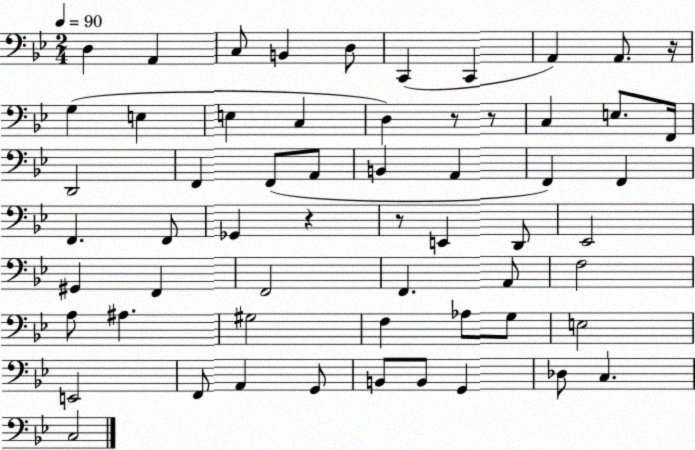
X:1
T:
M:2/4
L:1/8
Q:1/4=90
K:Bb clef=bass
D,2 A,,2 | C, =B,,2 D, | (C,,2 C,,2 | A,,2) A,,3/2 z/2 |
(G,2 =E,2 | =E,2 C,2 | D,2) z z | C,2 =E,3/2 F,,/2 |
D,,4 | F,,2 (F,, A,, | =B,,2 A,,2 | F,,2) F,,2 |
F,,3 F,, | _G,,2 z2 | z =E,,2 D,, | E,,4 |
^G,,2 F,,2 | F,,4 | F,,3 A,, | F,4 |
A, ^A,3 | ^G,4 | F,2 _A, G, | =E,4 |
=E,,4 | F,, A,,2 G,, | =B,, =B,, G,,2 | _D, C,3 |
C,4 |]